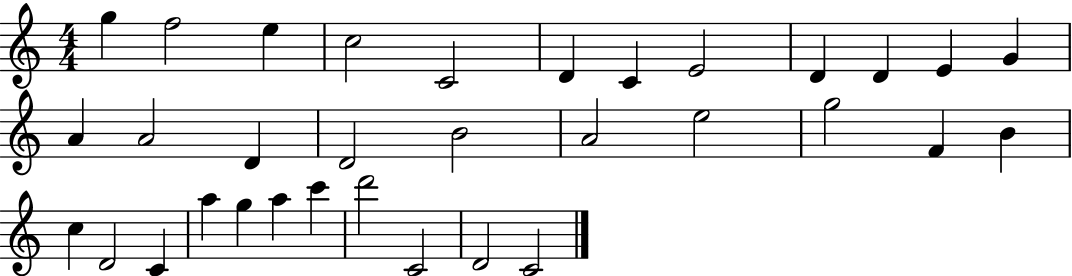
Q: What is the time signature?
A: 4/4